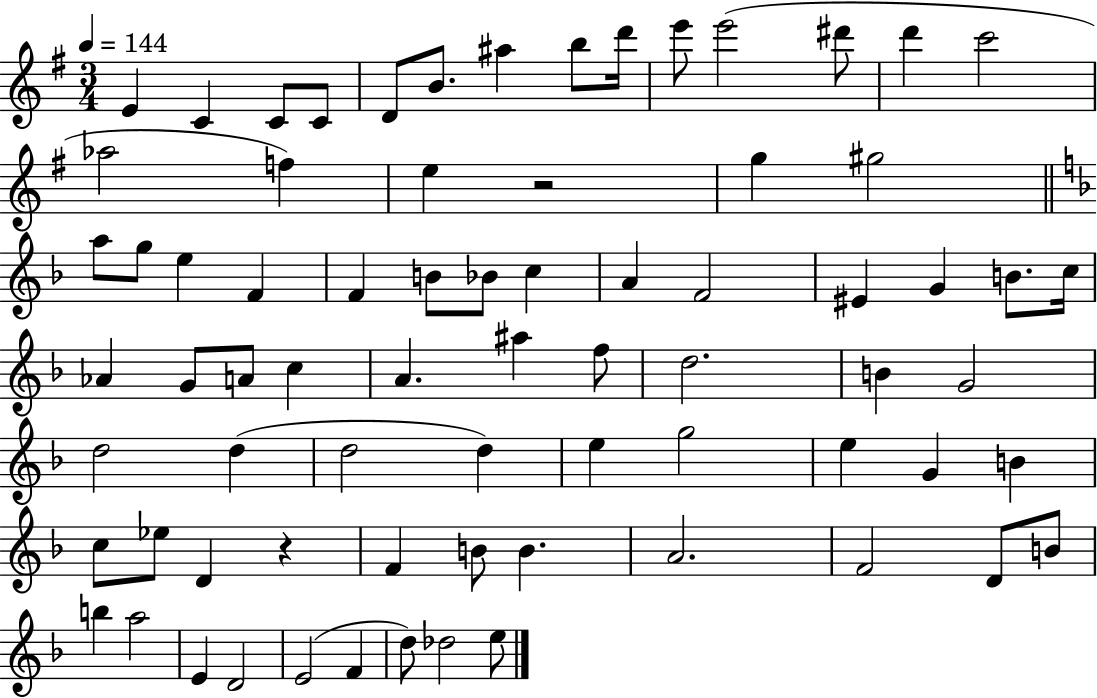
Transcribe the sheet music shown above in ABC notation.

X:1
T:
M:3/4
L:1/8
Q:1/4=144
K:G
E2 C2 C C | D B3/2 ^a2 b d'/2 | e' (e'4 ^d' | d'2 c'4 |
_a4 =f2) | e2 z4 | g2 ^g4 ||
K:Dm
a g e2 F2 | F2 =B _B c2 | A2 F4 | ^E2 G2 =B3/2 c/2 |
_A2 G =A c2 | A3 ^a2 f | d6 | =B2 G4 |
d4 (d2 | d4 d2) | e2 g4 | e2 G2 =B2 |
c _e D2 z2 | F2 =B =B3 | A6 | F4 D =B |
=b2 a4 | E2 D4 | (E4 F2 | d) _d4 e |]